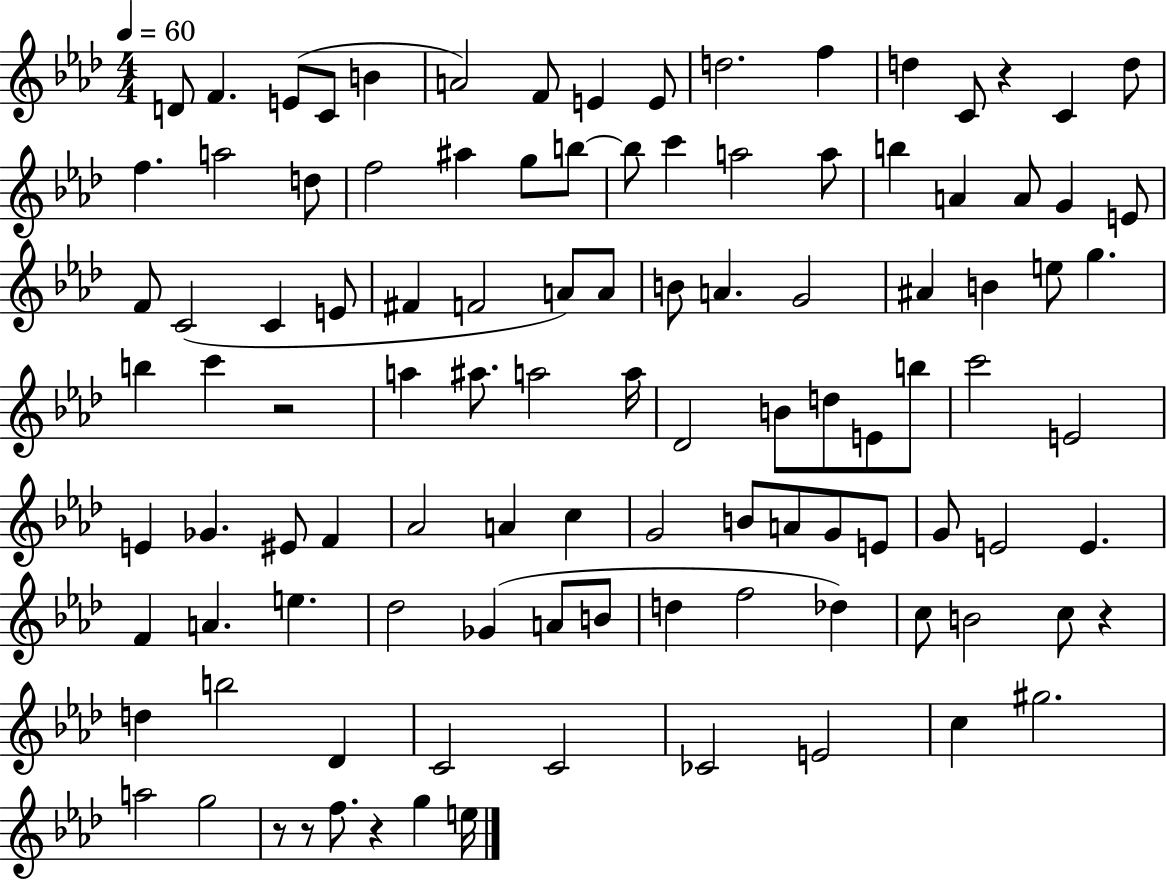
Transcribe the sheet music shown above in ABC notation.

X:1
T:
M:4/4
L:1/8
Q:1/4=60
K:Ab
=D F3 (=E C =B2 | =A4) F =E2 =E | =d6 f2 | =d2 C z2 C2 =d |
f3 =a4 =d | f4 ^a2 g =b- | =b c'2 =a4 =a | =b2 =A2 =A G2 =E |
F (C4 C2 =E | ^F2 =F4 =A) =A | =B =A3 G4 | ^A2 =B2 =e g3 |
=b2 c'2 z4 | =a2 ^a3/2 =a4 =a/2 | D4 =B =d =E =b | c'4 =E4 |
=E2 _G3 ^E F2 | A4 =A2 c2 | G4 =B =A G =E | G =E4 =E3 |
F2 =A3 =e3 | d4 (_G2 =A =B | =d2 f4 _d2) | c =B4 c z2 |
=d2 =b4 _D2 | C4 C4 | _C4 =E4 | c2 ^g6 |
=a4 g4 | z z f3/2 z2 g2 =e/2 |]